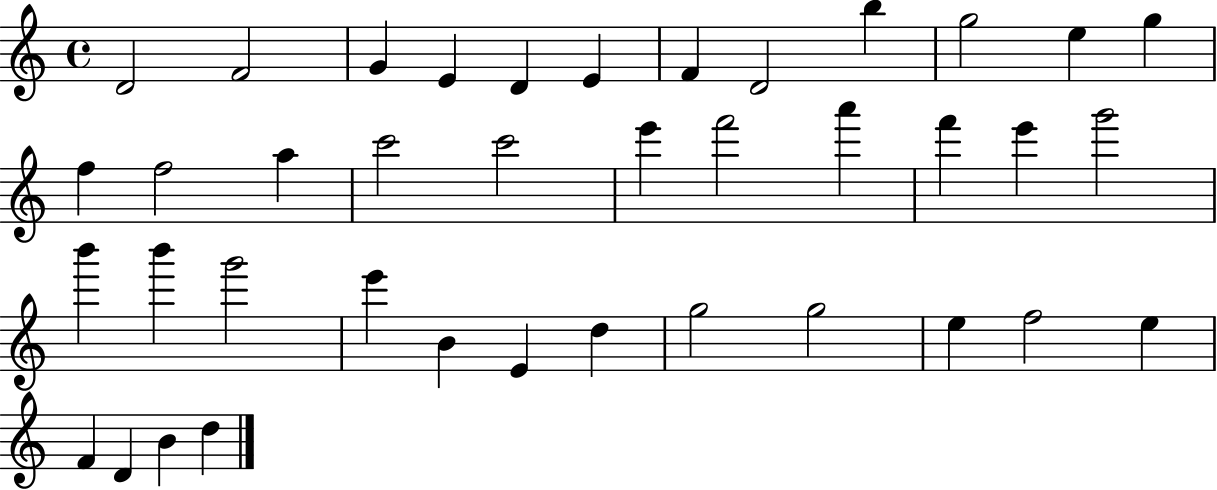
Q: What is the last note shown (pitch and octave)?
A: D5